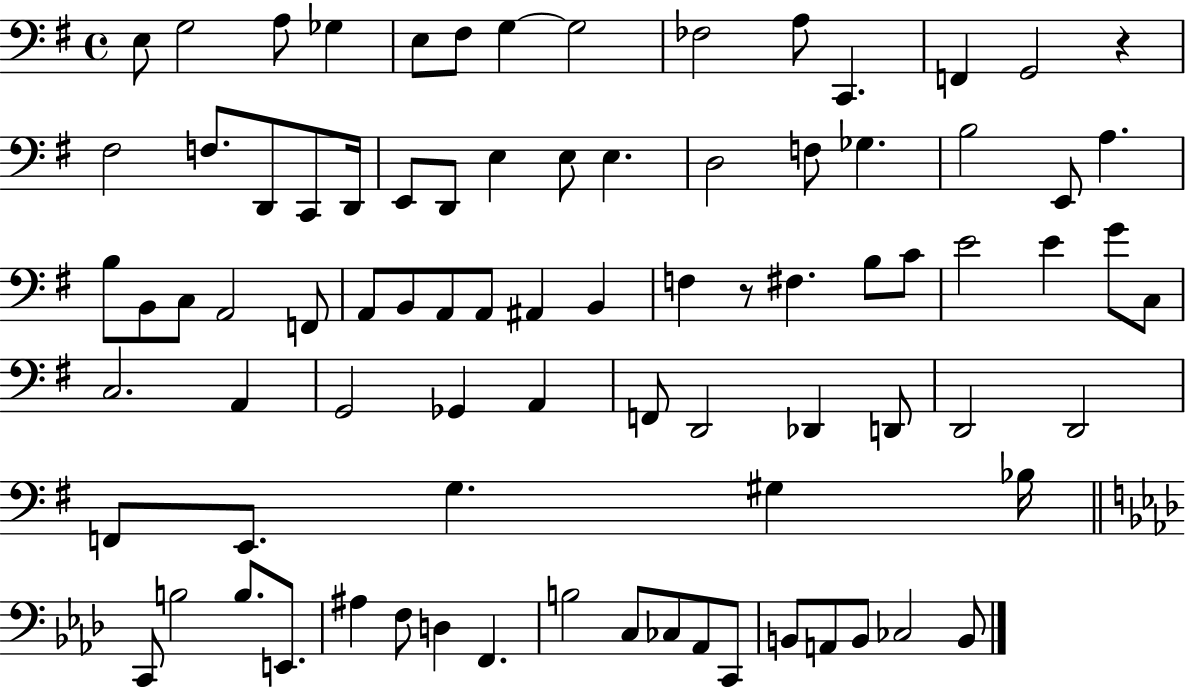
X:1
T:
M:C
L:1/8
K:G clef=bass
E, G,4 A, _G,2 | E, F, G,2- G,4 | _F,4 A, C,,3 | =F,,2 G,,4 z2 |
F,4 =F,3/2 D,, C,, D,,/2 | E,, D,, E,2 E, E,3 | D,4 =F, _G,3 | B,4 E,, A,3 |
B, B,, C, A,,4 =F,, | A,, B,, A,, A,, ^A,,2 B,,2 | =F,2 z ^F,3 B, C | E4 E2 G C, |
C,6 A,,2 | G,,4 _G,,2 A,,2 | =F,, D,,4 _D,,2 =D,, | D,,4 D,,4 |
=F,, E,,3/2 G,3 ^G,2 _B,/2 ||
K:Fm clef=bass
C,, =B,4 =B,3/2 =E,,3/2 | ^A,2 F, =D,2 F,,3 | =B,4 C, _C, A,, =C,, | =B,, =A,, =B,, _C,4 =B,, |]